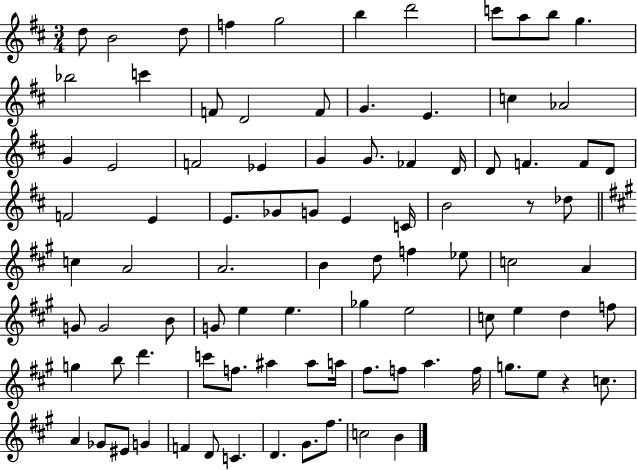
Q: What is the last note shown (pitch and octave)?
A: B4